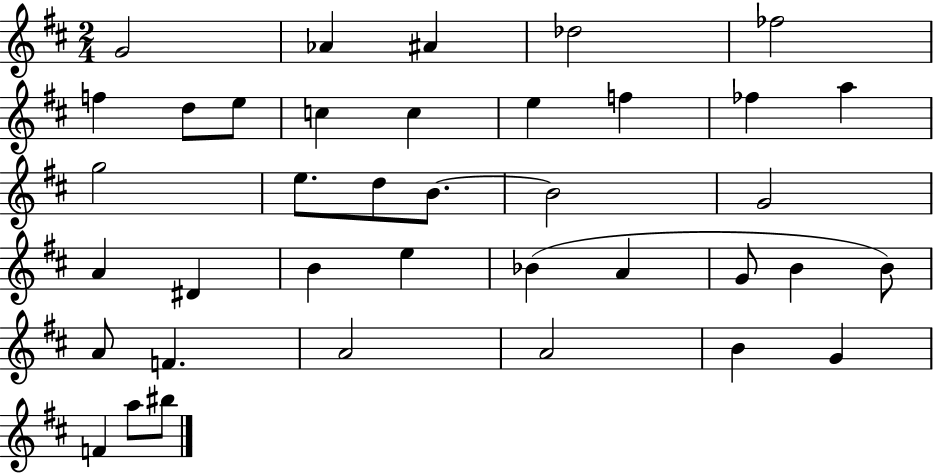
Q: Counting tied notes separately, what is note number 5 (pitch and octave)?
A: Fb5